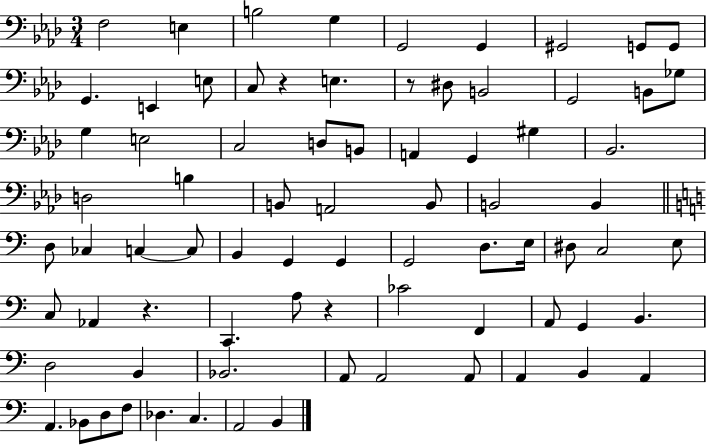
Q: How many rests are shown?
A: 4